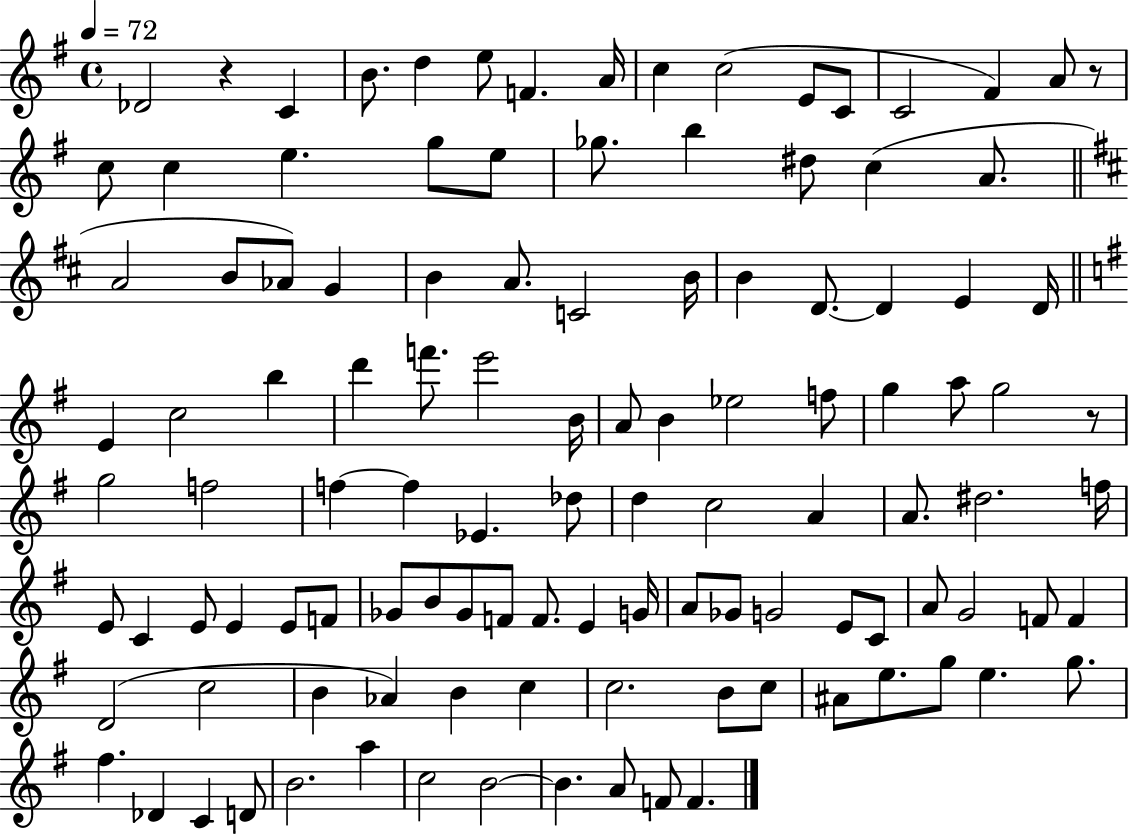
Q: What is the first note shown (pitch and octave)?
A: Db4